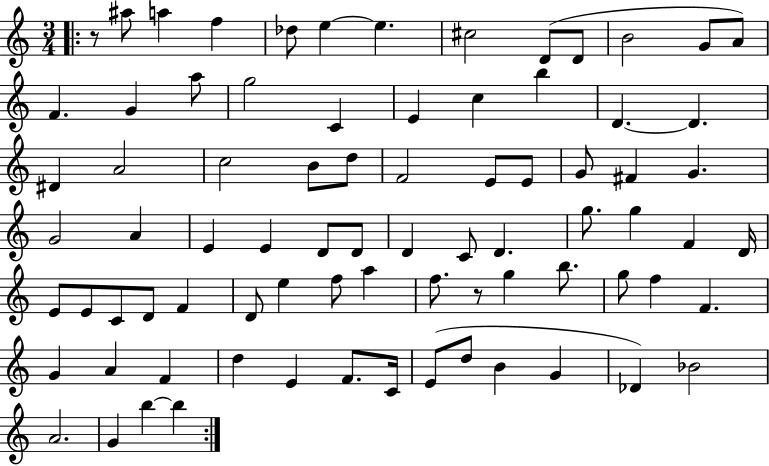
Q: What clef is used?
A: treble